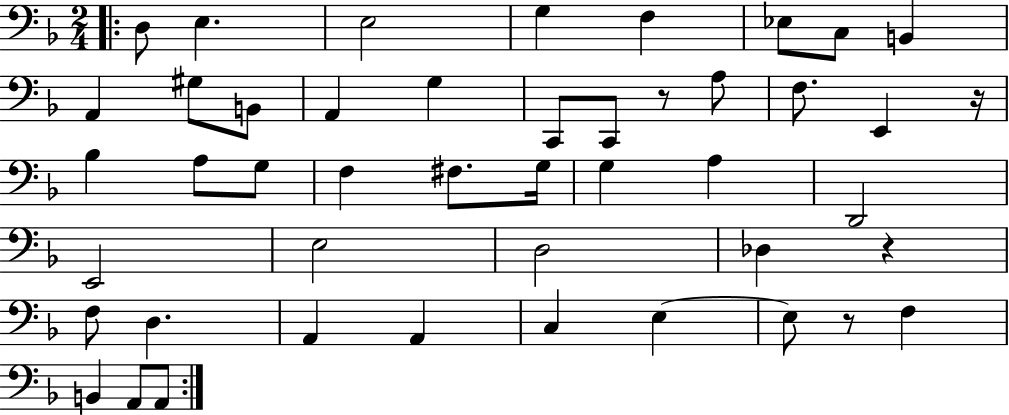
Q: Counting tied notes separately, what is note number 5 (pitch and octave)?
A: F3